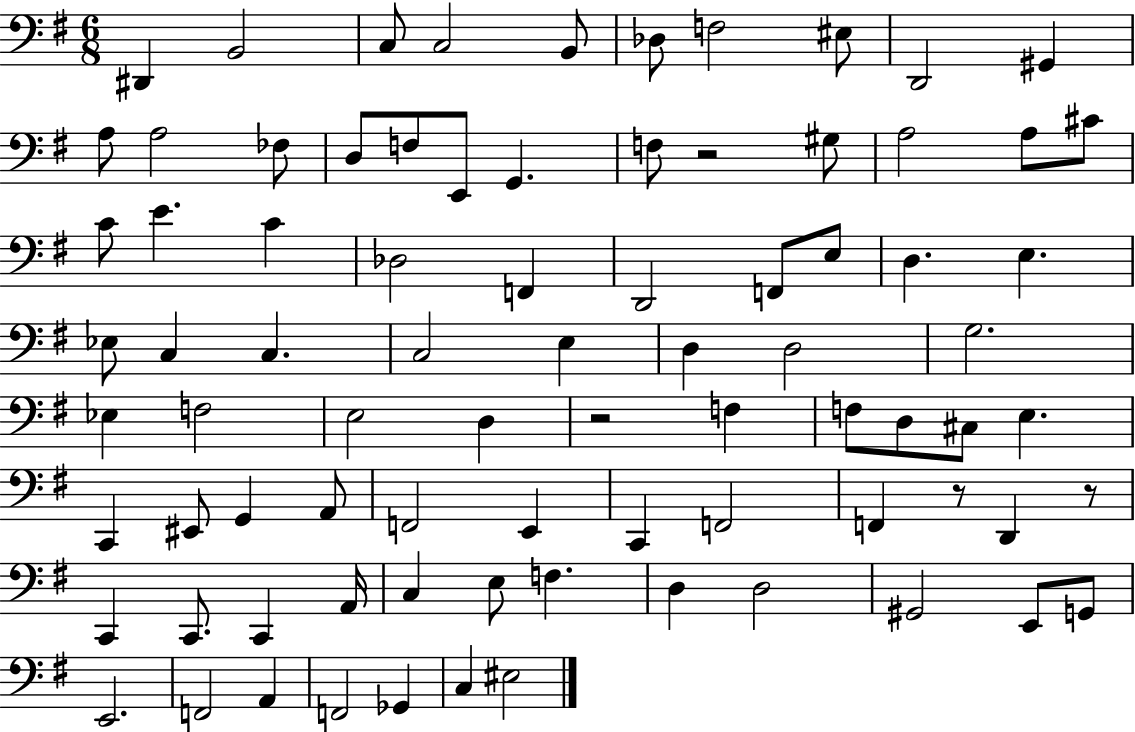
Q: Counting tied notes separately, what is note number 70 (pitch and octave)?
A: E2